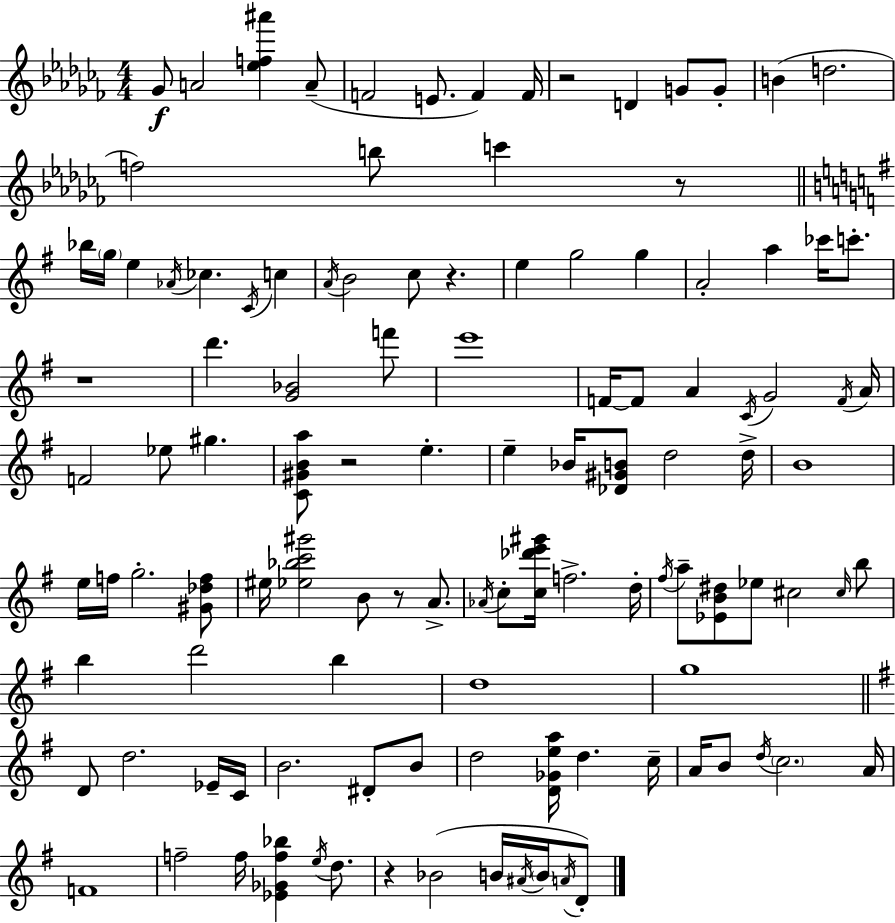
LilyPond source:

{
  \clef treble
  \numericTimeSignature
  \time 4/4
  \key aes \minor
  ges'8\f a'2 <ees'' f'' ais'''>4 a'8--( | f'2 e'8. f'4) f'16 | r2 d'4 g'8 g'8-. | b'4( d''2. | \break f''2) b''8 c'''4 r8 | \bar "||" \break \key g \major bes''16 \parenthesize g''16 e''4 \acciaccatura { aes'16 } ces''4. \acciaccatura { c'16 } c''4 | \acciaccatura { a'16 } b'2 c''8 r4. | e''4 g''2 g''4 | a'2-. a''4 ces'''16 c'''8.-. | \break r1 | d'''4. <g' bes'>2 f'''8 | e'''1 | f'16~ f'8 a'4 \acciaccatura { c'16 } g'2 \acciaccatura { f'16 } a'16 | \break f'2 ees''8 gis''4. | <c' gis' b' a''>8 r2 e''4.-. | e''4-- bes'16 <des' gis' b'>8 d''2 d''16-> | b'1 | \break e''16 f''16 g''2.-. <gis' des'' f''>8 | eis''16 <ees'' bes'' c''' gis'''>2 b'8 r8 a'8.-> | \acciaccatura { aes'16 } c''8-. <c'' des''' e''' gis'''>16 f''2.-> d''16-. | \acciaccatura { fis''16 } a''8-- <ees' b' dis''>8 ees''8 cis''2 \grace { cis''16 } b''8 | \break b''4 d'''2 b''4 | d''1 | g''1 | \bar "||" \break \key g \major d'8 d''2. ees'16-- c'16 | b'2. dis'8-. b'8 | d''2 <d' ges' e'' a''>16 d''4. c''16-- | a'16 b'8 \acciaccatura { d''16 } \parenthesize c''2. a'16 | \break f'1 | f''2-- f''16 <ees' ges' f'' bes''>4 \acciaccatura { e''16 } d''8. | r4 bes'2( b'16 \acciaccatura { ais'16 } \parenthesize b'16 \acciaccatura { a'16 } d'8-.) | \bar "|."
}